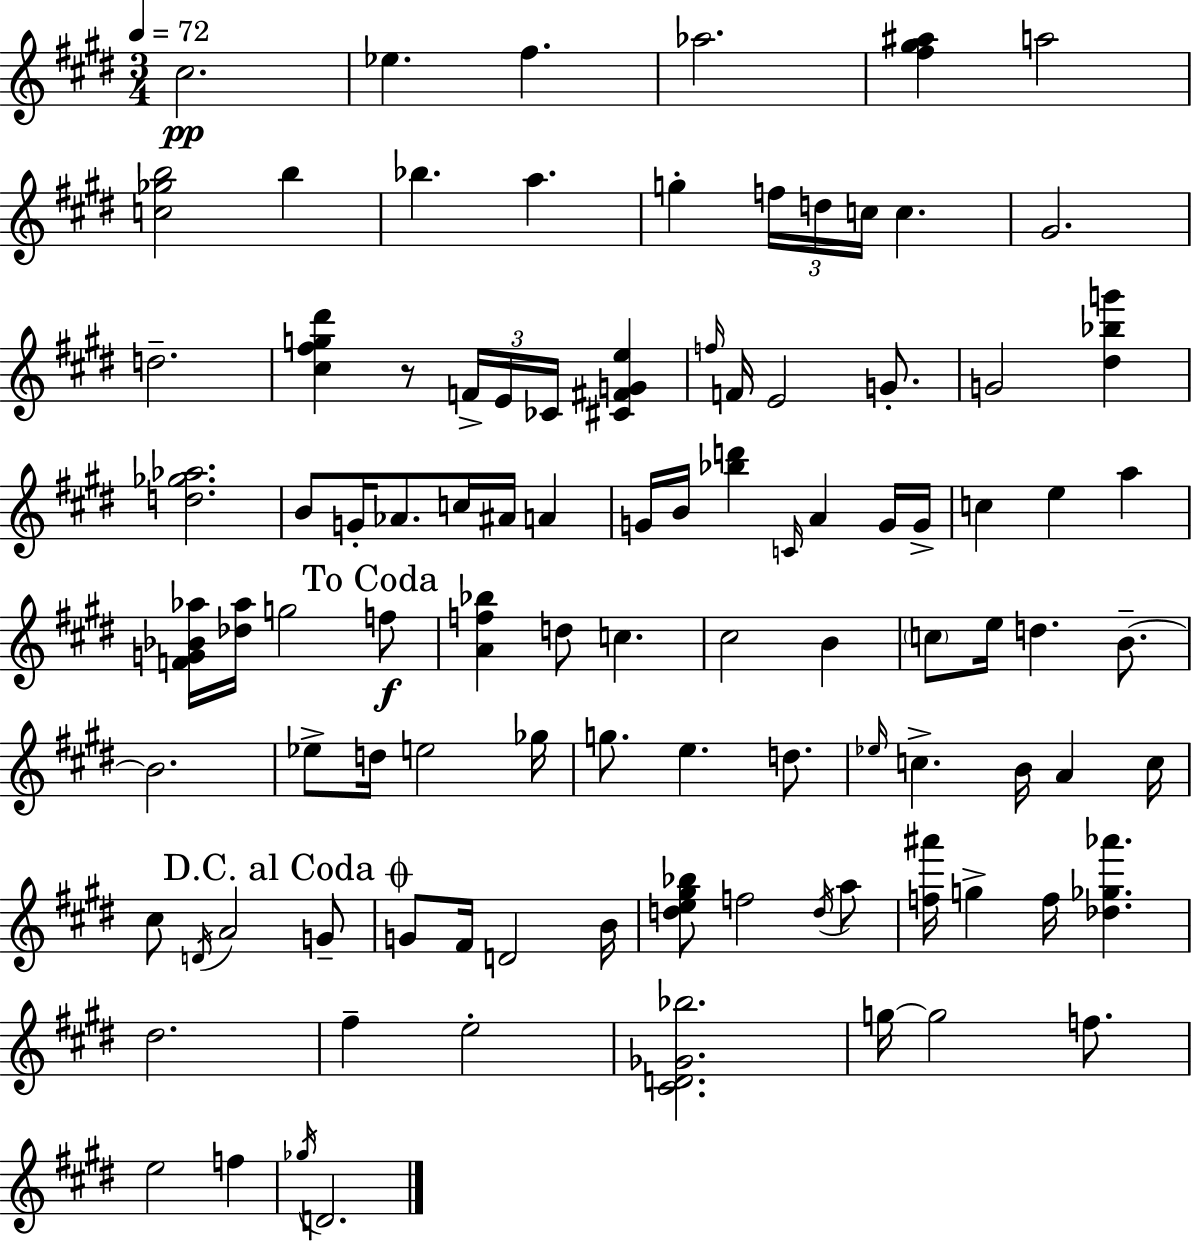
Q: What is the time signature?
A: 3/4